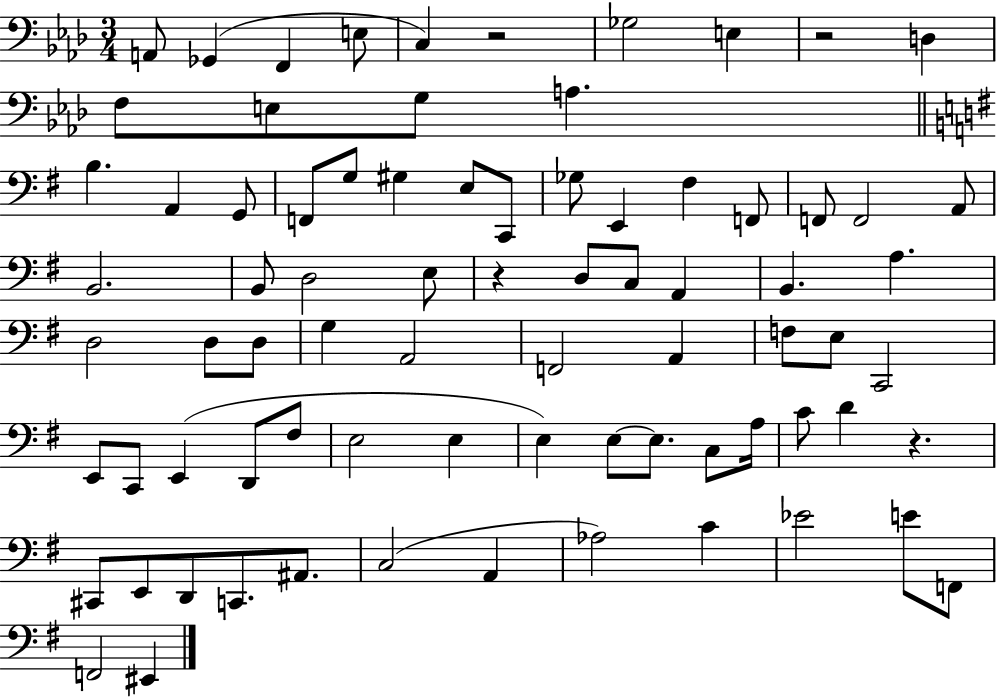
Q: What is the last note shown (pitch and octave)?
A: E#2